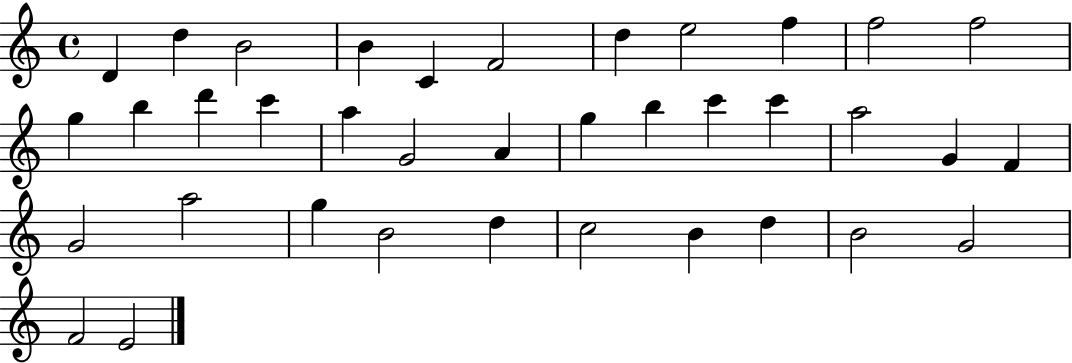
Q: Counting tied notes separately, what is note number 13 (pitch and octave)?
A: B5